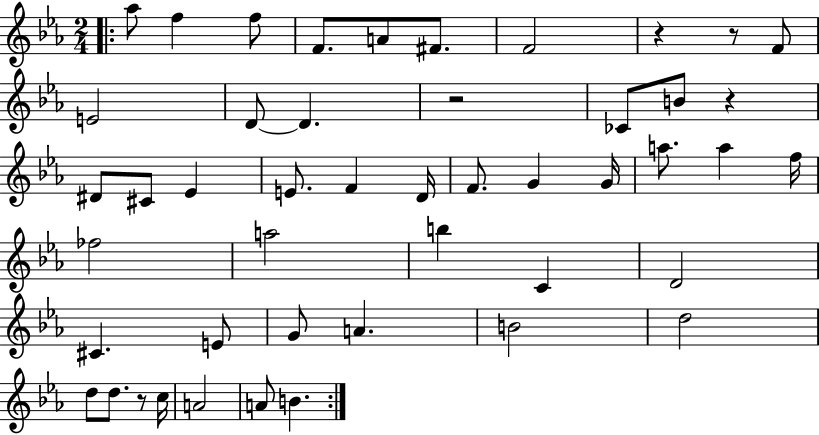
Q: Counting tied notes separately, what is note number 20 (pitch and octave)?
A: F4